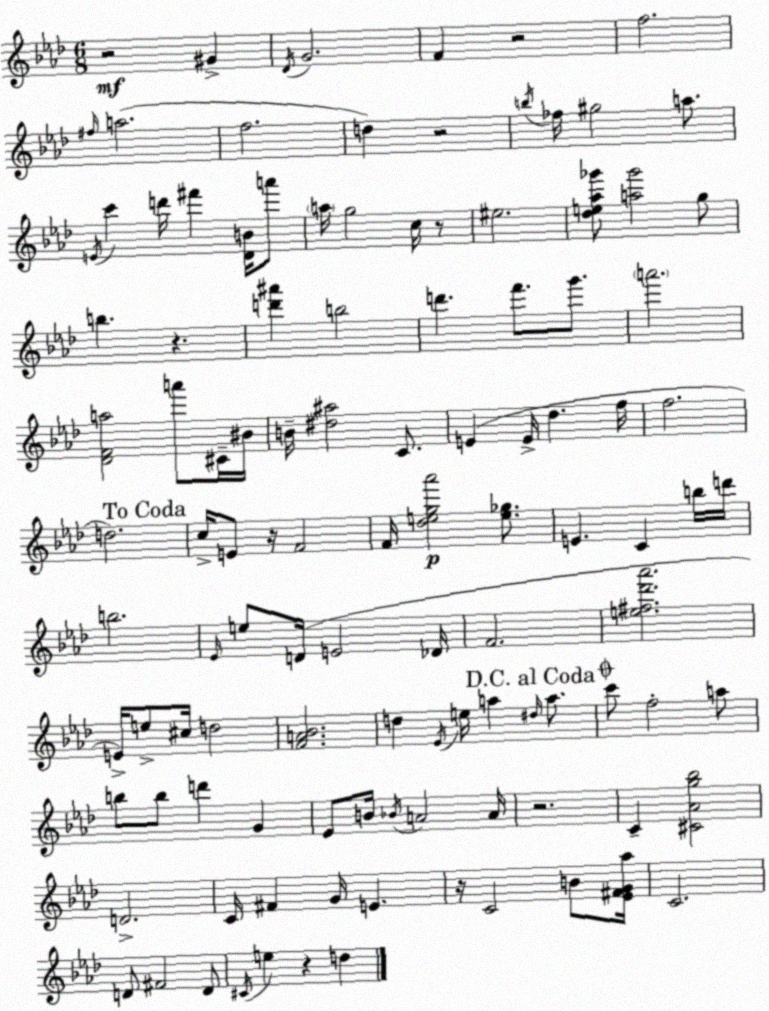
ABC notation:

X:1
T:
M:6/8
L:1/8
K:Ab
!mf!z4 !accent!^G2 | {/D/2} G6 | F2 z4 | f6 |
{^f/2} (=a6 | f6 | =d2) z4 | {/=b/2} _f/2 ^g4 =a3/2 |
{/=E/2} c'2 =d'/2 ^f'2 [_D=B]/2 =a' | =a/2 g4 c/2 z | ^e6 | [d=ea_g'] [=a_g']4 =g |
=b3 z3 | [=d'^a']2 =b4 | =d'3 f'3/2 g'3/2 | =a'6 |
[DF=a]4 =a' !tenuto!^C/2 ^B/2 | !tenuto!=B/2 [^d^a]4 C3/2 | (=E2 !accent!=E/2 d3 f/2 | f6 |
=d6) "^To Coda"| !accent!c/2 =E z/2 F4 | F/2 !p![d=ega']4 [=e_g]3/2 | =E3 C2 =b/2 =d'/2 |
=b6 | {E/2} =e (=D/2 =E4 _D/2 | F6 | [=e^fd'a']6 |
!accent!=E/2) !accent!=e ^c/2 =d4 | [F=AB]6 | =d2 {/E/2} =e/2 =a2 {^d/2} =a3/2 "^D.C. al Coda"| !coda!c' .f4 =a |
=b =b =d'2 G2 | E =B/2 {/_B/2} =A4 =A/2 | z6 | !tenuto!C2 [^CAgb]4 |
!accent!=D6 | C/2 ^F2 G/2 =E3 | z/2 C4 =B [E^FGa]/2 | C6 |
=D ^F4 =D | {/^C/2} =e2 z2 =d2 |]